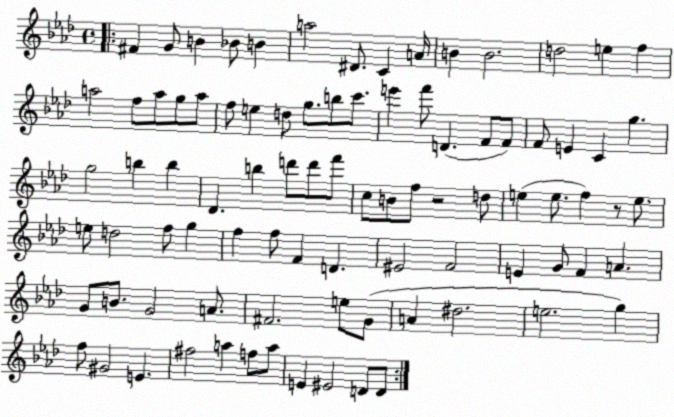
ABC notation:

X:1
T:
M:C
L:1/8
K:Ab
|: ^F2 G =B2 _B =B2 | =a4 ^D3/2 C2 =A/2 | =B2 =B6 | =d4 =e2 f2 |
=a4 f =a g =a | f =e2 =d g3/2 =b c'3/2 | =e'2 f' (=D3 F F) | F =E2 C2 g3 |
g4 =b2 =b2 | D3 =b2 =d' =d' f' | c =B f z4 =d | (=e2 =e3/2 f2) z =e3/2 |
=e =d4 f g2 | f2 f F2 =D3 | ^E4 F4 | =E2 G F2 =A3 |
G =B3/2 G4 =A3/2 | ^F6 =e (G | =A2 ^d6 | =e6 g2) |
f ^G4 =E3 | ^f4 =a2 =f =a | =E2 ^E4 =D =D :|